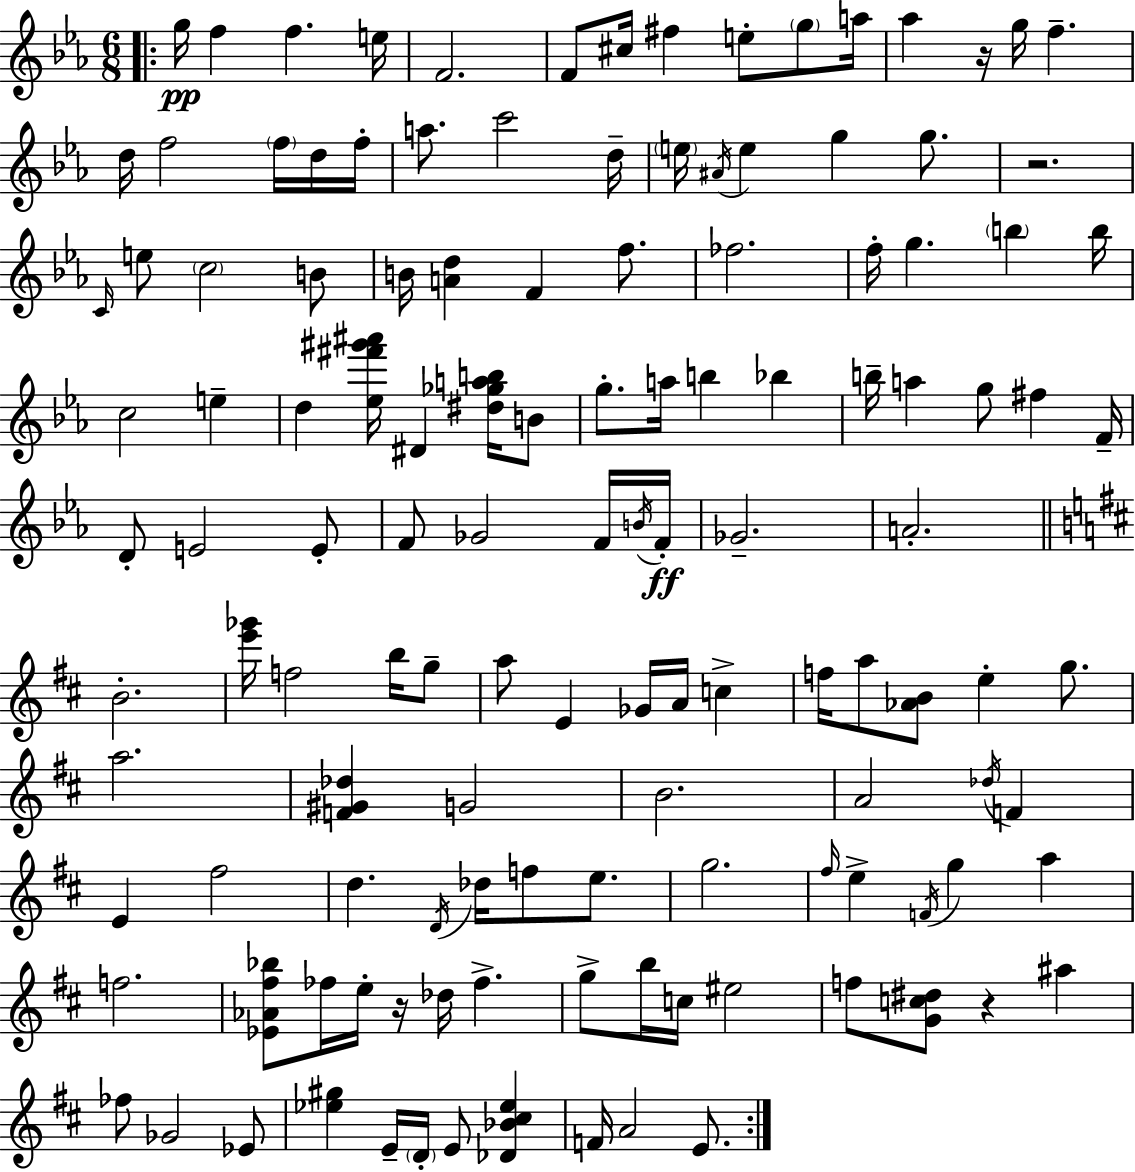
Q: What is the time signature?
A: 6/8